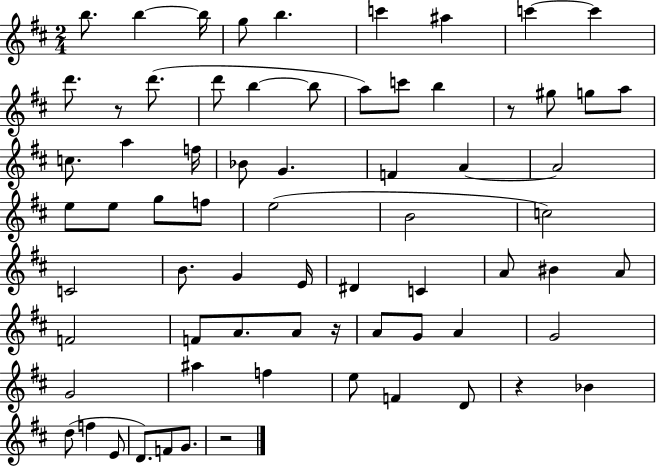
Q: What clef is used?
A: treble